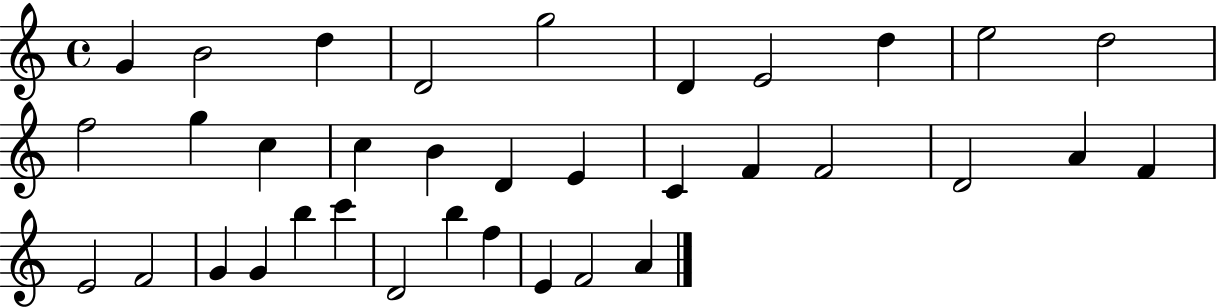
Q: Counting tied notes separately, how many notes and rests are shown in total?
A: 35